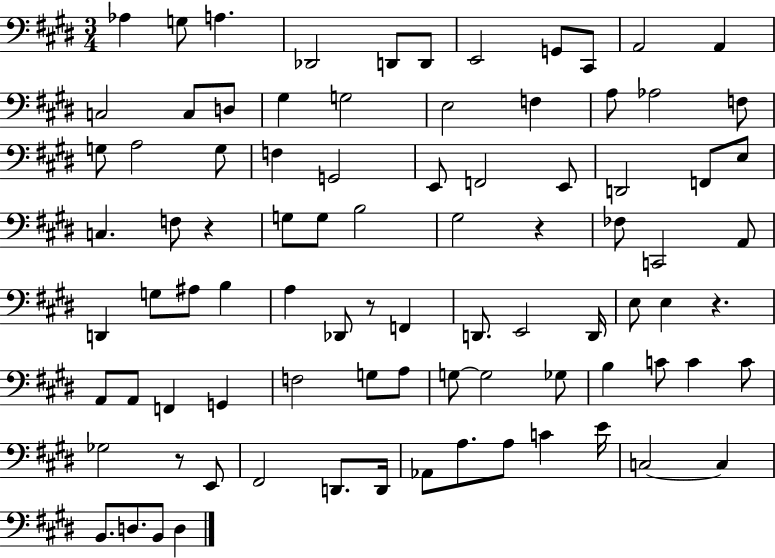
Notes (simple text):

Ab3/q G3/e A3/q. Db2/h D2/e D2/e E2/h G2/e C#2/e A2/h A2/q C3/h C3/e D3/e G#3/q G3/h E3/h F3/q A3/e Ab3/h F3/e G3/e A3/h G3/e F3/q G2/h E2/e F2/h E2/e D2/h F2/e E3/e C3/q. F3/e R/q G3/e G3/e B3/h G#3/h R/q Fb3/e C2/h A2/e D2/q G3/e A#3/e B3/q A3/q Db2/e R/e F2/q D2/e. E2/h D2/s E3/e E3/q R/q. A2/e A2/e F2/q G2/q F3/h G3/e A3/e G3/e G3/h Gb3/e B3/q C4/e C4/q C4/e Gb3/h R/e E2/e F#2/h D2/e. D2/s Ab2/e A3/e. A3/e C4/q E4/s C3/h C3/q B2/e. D3/e. B2/e D3/q